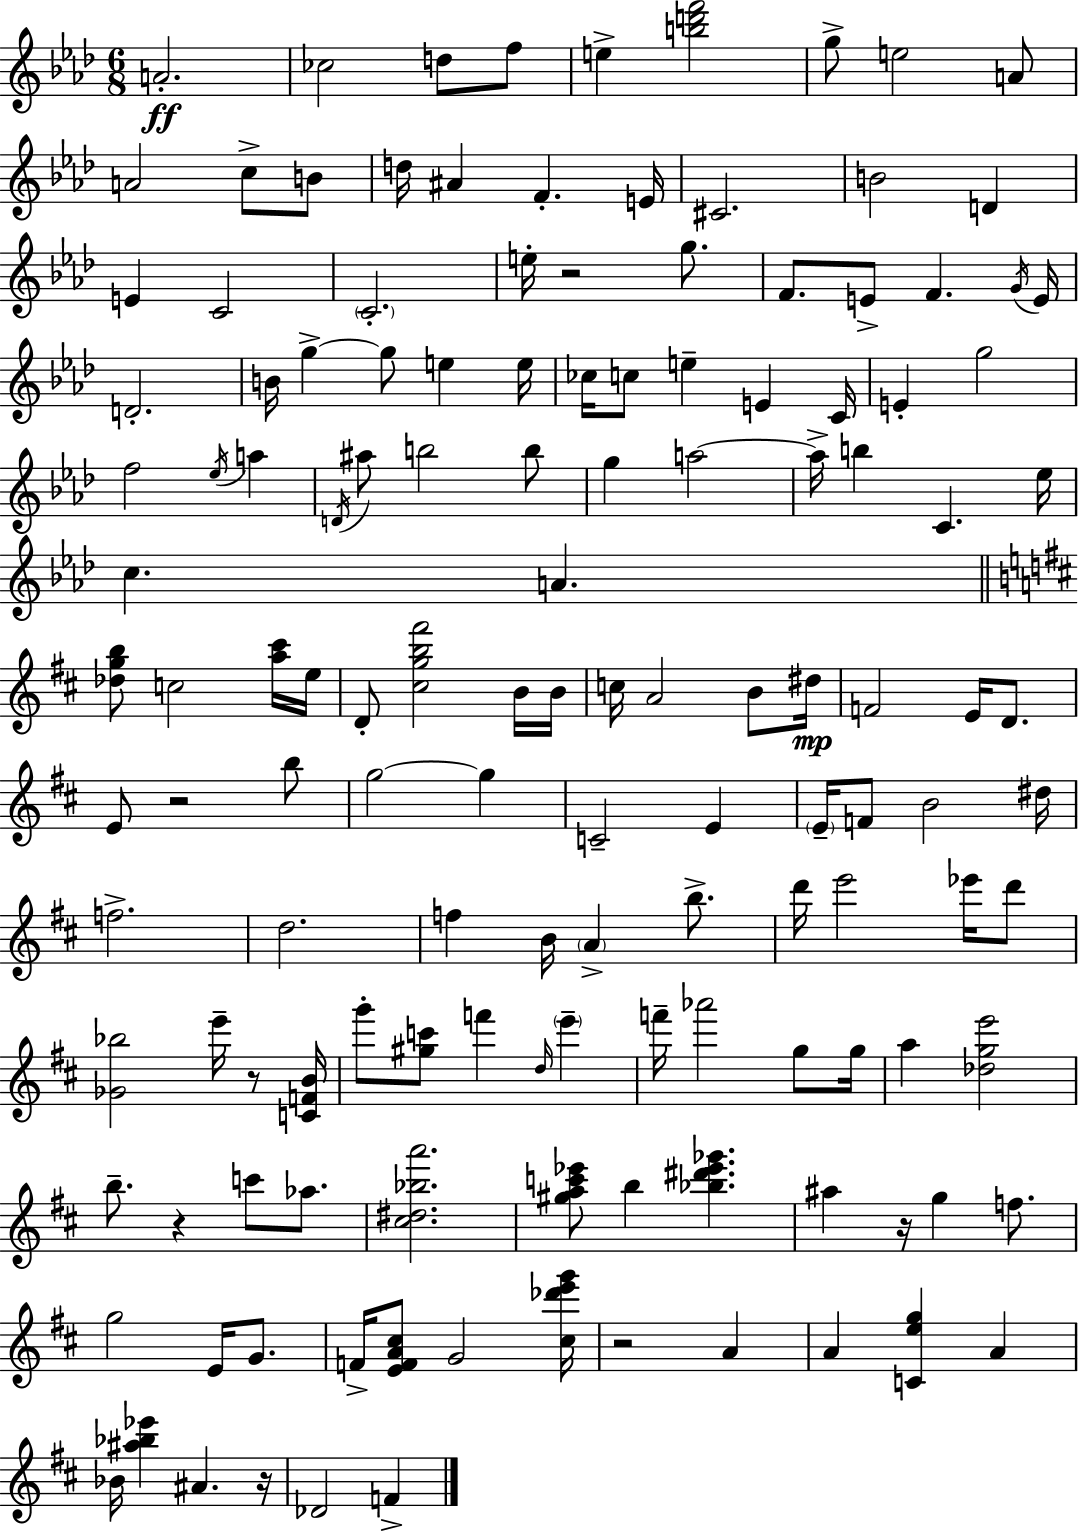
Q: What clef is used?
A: treble